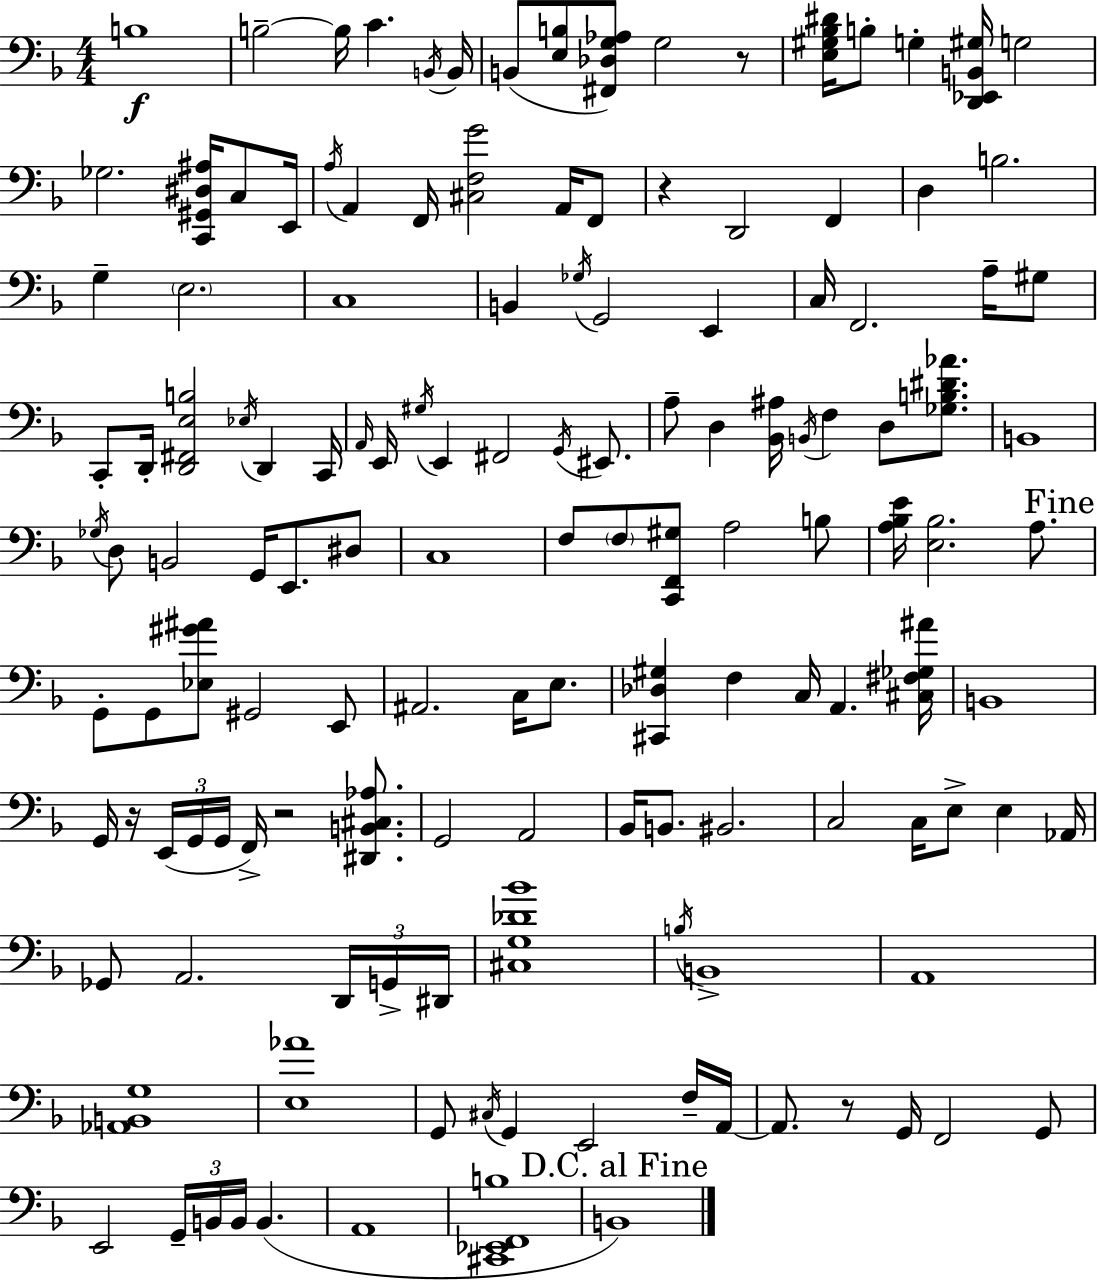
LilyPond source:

{
  \clef bass
  \numericTimeSignature
  \time 4/4
  \key d \minor
  b1\f | b2--~ b16 c'4. \acciaccatura { b,16 } b,16 | b,8( <e b>8 <fis, des g aes>8) g2 r8 | <e gis bes dis'>16 b8-. g4-. <d, ees, b, gis>16 g2 | \break ges2. <c, gis, dis ais>16 c8 e,16 | \acciaccatura { a16 } a,4 f,16 <cis f g'>2 a,16 f,8 | r4 d,2 f,4 | d4 b2. | \break g4-- \parenthesize e2. | c1 | b,4 \acciaccatura { ges16 } g,2 e,4 | c16 f,2. a16-- gis8 | \break c,8-. d,16-. <d, fis, e b>2 \acciaccatura { ees16 } d,4 c,16 | \grace { a,16 } e,16 \acciaccatura { gis16 } e,4 fis,2 \acciaccatura { g,16 } eis,8. | a8-- d4 <bes, ais>16 \acciaccatura { b,16 } f4 d8 <ges b dis' aes'>8. | b,1 | \break \acciaccatura { ges16 } d8 b,2 g,16 e,8. dis8 | c1 | f8 \parenthesize f8 <c, f, gis>8 a2 b8 | <a bes e'>16 <e bes>2. a8. | \break \once \override Score.RehearsalMark.break-visibility = #begin-of-line-invisible \once \override Score.RehearsalMark.self-alignment-X = #RIGHT \mark "Fine" g,8-. g,8 <ees gis' ais'>8 gis,2 e,8 | ais,2. c16 e8. | <cis, des gis>4 f4 c16 a,4. <cis fis ges ais'>16 | b,1 | \break g,16 r16 \tuplet 3/2 { e,16( g,16 g,16 } f,16->) r2 <dis, b, cis aes>8. | g,2 a,2 | bes,16 b,8. bis,2. | c2 c16 e8-> e4 aes,16 | \break ges,8 a,2. \tuplet 3/2 { d,16 g,16-> dis,16 } | <cis g des' bes'>1 | \acciaccatura { b16 } b,1-> | a,1 | \break <aes, b, g>1 | <e aes'>1 | g,8 \acciaccatura { cis16 } g,4 e,2 f16-- a,16~ | a,8. r8 g,16 f,2 g,8 | \break e,2 \tuplet 3/2 { g,16-- b,16 b,16 } b,4.( | a,1 | <cis, ees, f, b>1 | b,1) | \break \once \override Score.RehearsalMark.break-visibility = #begin-of-line-invisible \once \override Score.RehearsalMark.self-alignment-X = #RIGHT \mark "D.C. al Fine" \bar "|."
}